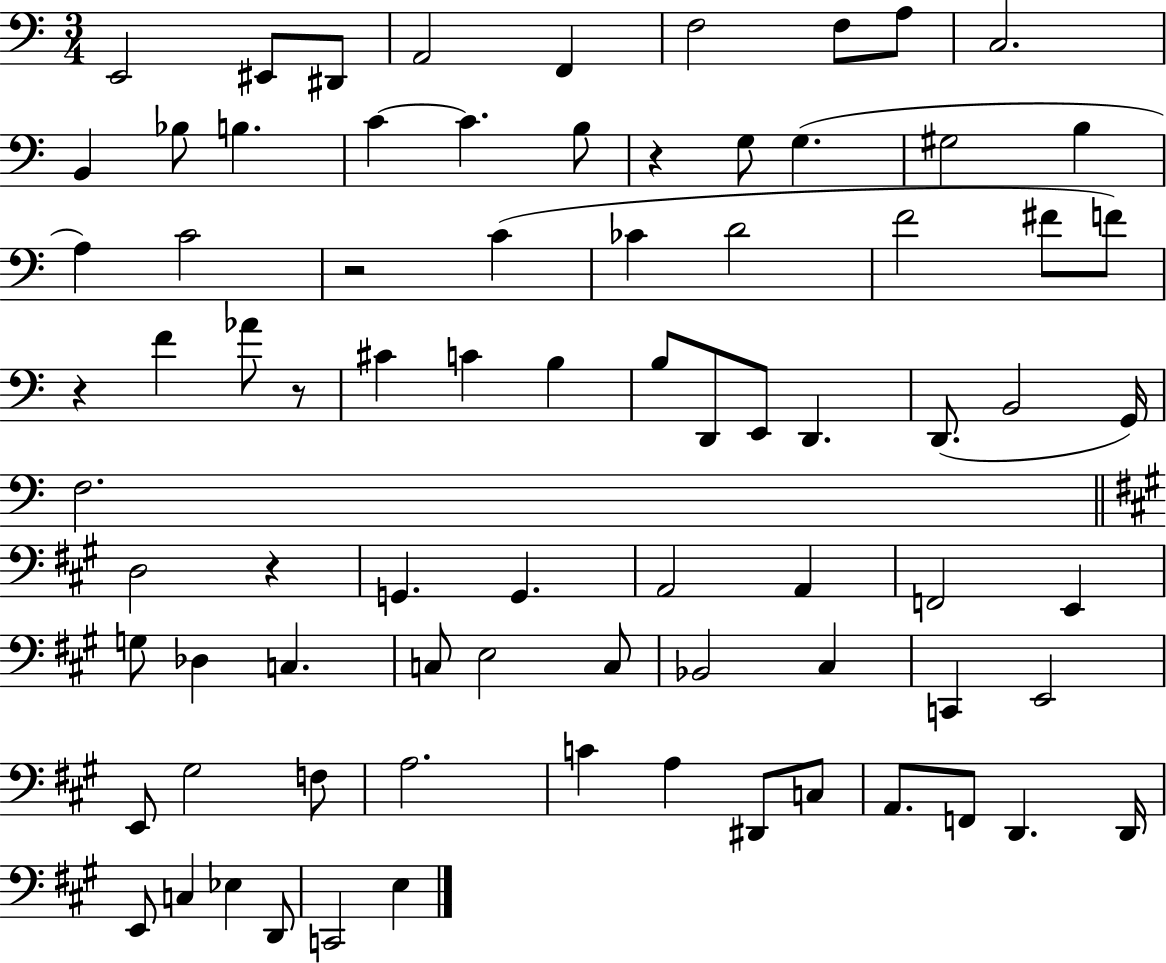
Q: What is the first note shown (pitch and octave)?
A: E2